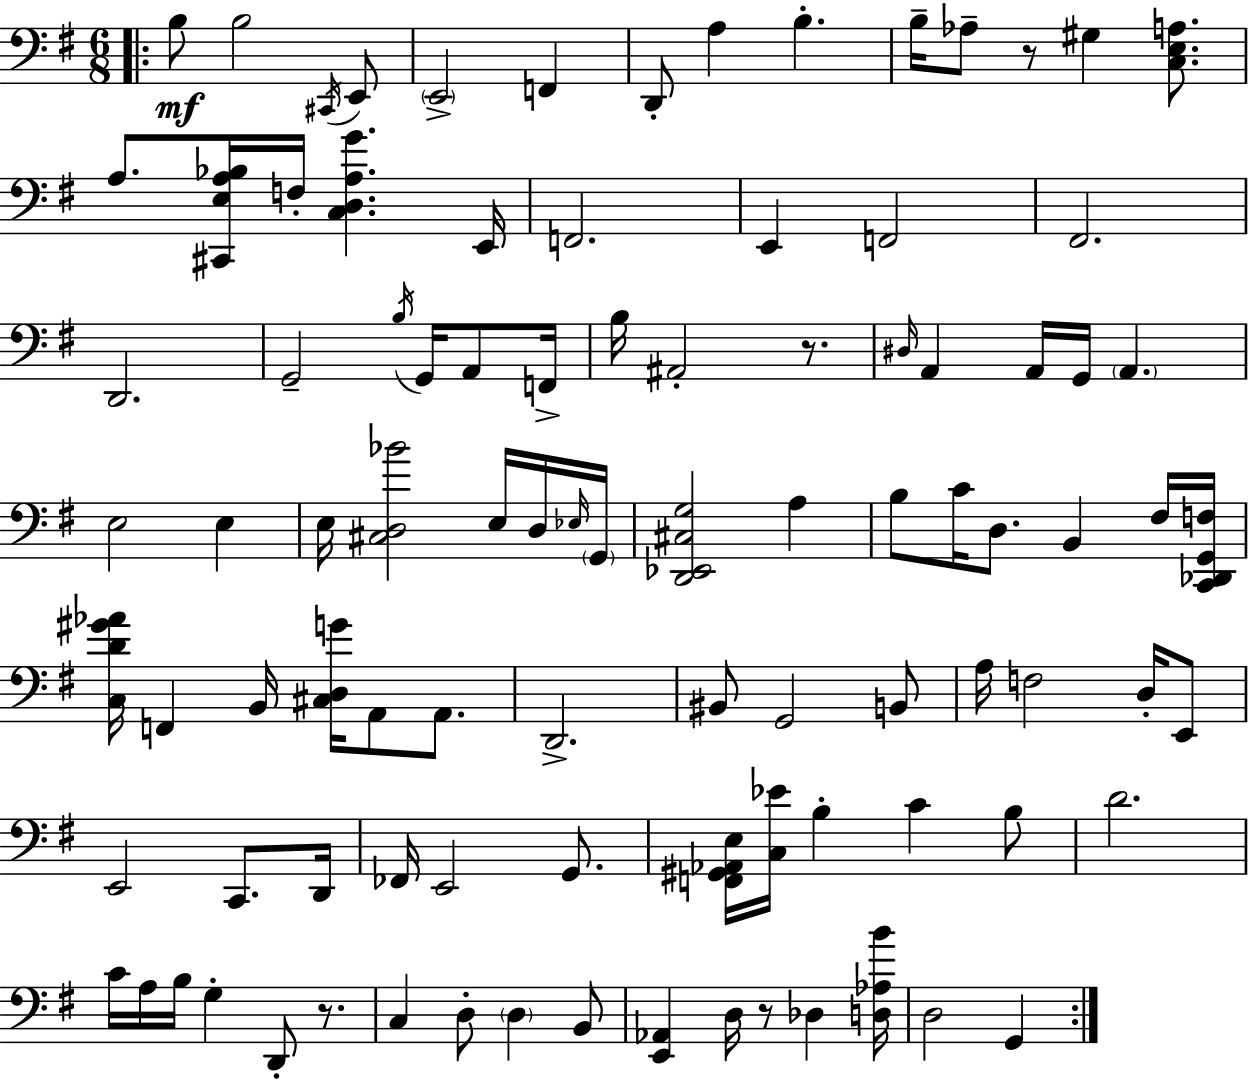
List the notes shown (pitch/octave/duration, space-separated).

B3/e B3/h {C#2/s} E2/e E2/h F2/q D2/e A3/q B3/q. B3/s Ab3/e R/e G#3/q [C3,E3,A3]/e. A3/e. [C#2,E3,A3,Bb3]/s F3/s [C3,D3,A3,G4]/q. E2/s F2/h. E2/q F2/h F#2/h. D2/h. G2/h {B3/s} G2/s A2/e F2/s B3/s A#2/h R/e. {D#3/s} A2/q A2/s G2/s A2/q. E3/h E3/q E3/s [C#3,D3,Bb4]/h E3/s D3/s {Eb3/s} G2/s [D2,Eb2,C#3,G3]/h A3/q B3/e C4/s D3/e. B2/q F#3/s [C2,Db2,G2,F3]/s [C3,D4,G#4,Ab4]/s F2/q B2/s [C#3,D3,G4]/s A2/e A2/e. D2/h. B#2/e G2/h B2/e A3/s F3/h D3/s E2/e E2/h C2/e. D2/s Fb2/s E2/h G2/e. [F2,G#2,Ab2,E3]/s [C3,Eb4]/s B3/q C4/q B3/e D4/h. C4/s A3/s B3/s G3/q D2/e R/e. C3/q D3/e D3/q B2/e [E2,Ab2]/q D3/s R/e Db3/q [D3,Ab3,B4]/s D3/h G2/q